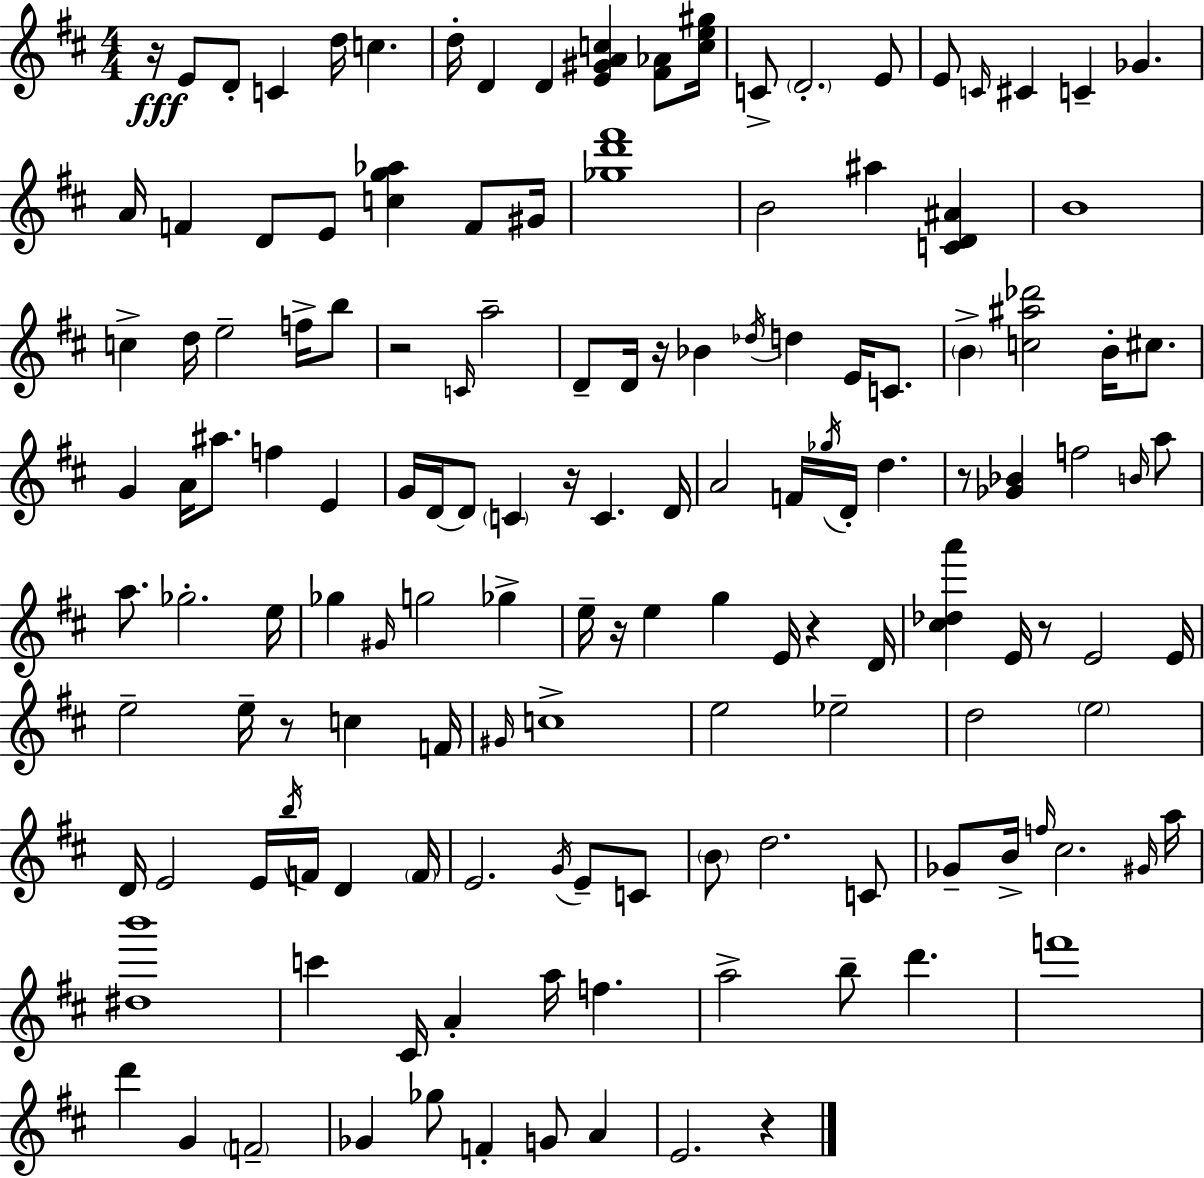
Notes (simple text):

R/s E4/e D4/e C4/q D5/s C5/q. D5/s D4/q D4/q [E4,G#4,A4,C5]/q [F#4,Ab4]/e [C5,E5,G#5]/s C4/e D4/h. E4/e E4/e {C4/s} C#4/q C4/q Gb4/q. A4/s F4/q D4/e E4/e [C5,G5,Ab5]/q F4/e G#4/s [Gb5,D6,F#6]/w B4/h A#5/q [C4,D4,A#4]/q B4/w C5/q D5/s E5/h F5/s B5/e R/h {C4/s} A5/h D4/e D4/s R/s Bb4/q {Db5/s} D5/q E4/s C4/e. B4/q [C5,A#5,Db6]/h B4/s C#5/e. G4/q A4/s A#5/e. F5/q E4/q G4/s D4/s D4/e C4/q R/s C4/q. D4/s A4/h F4/s {Gb5/s} D4/s D5/q. R/e [Gb4,Bb4]/q F5/h {B4/s} A5/e A5/e. Gb5/h. E5/s Gb5/q {G#4/s} G5/h Gb5/q E5/s R/s E5/q G5/q E4/s R/q D4/s [C#5,Db5,A6]/q E4/s R/e E4/h E4/s E5/h E5/s R/e C5/q F4/s {G#4/s} C5/w E5/h Eb5/h D5/h E5/h D4/s E4/h E4/s {B5/s} F4/s D4/q F4/s E4/h. {G4/s} E4/e C4/e B4/e D5/h. C4/e Gb4/e B4/s {F5/s} C#5/h. {G#4/s} A5/s [D#5,B6]/w C6/q C#4/s A4/q A5/s F5/q. A5/h B5/e D6/q. F6/w D6/q G4/q F4/h Gb4/q Gb5/e F4/q G4/e A4/q E4/h. R/q